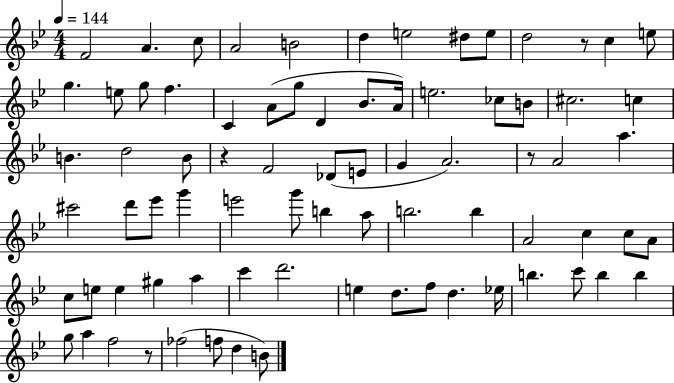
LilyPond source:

{
  \clef treble
  \numericTimeSignature
  \time 4/4
  \key bes \major
  \tempo 4 = 144
  f'2 a'4. c''8 | a'2 b'2 | d''4 e''2 dis''8 e''8 | d''2 r8 c''4 e''8 | \break g''4. e''8 g''8 f''4. | c'4 a'8( g''8 d'4 bes'8. a'16) | e''2. ces''8 b'8 | cis''2. c''4 | \break b'4. d''2 b'8 | r4 f'2 des'8( e'8 | g'4 a'2.) | r8 a'2 a''4. | \break cis'''2 d'''8 ees'''8 g'''4 | e'''2 g'''8 b''4 a''8 | b''2. b''4 | a'2 c''4 c''8 a'8 | \break c''8 e''8 e''4 gis''4 a''4 | c'''4 d'''2. | e''4 d''8. f''8 d''4. ees''16 | b''4. c'''8 b''4 b''4 | \break g''8 a''4 f''2 r8 | fes''2( f''8 d''4 b'8) | \bar "|."
}